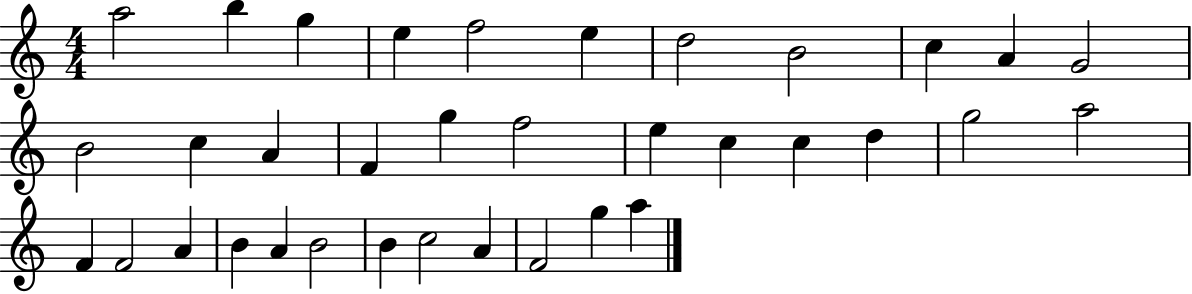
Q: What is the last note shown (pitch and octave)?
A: A5